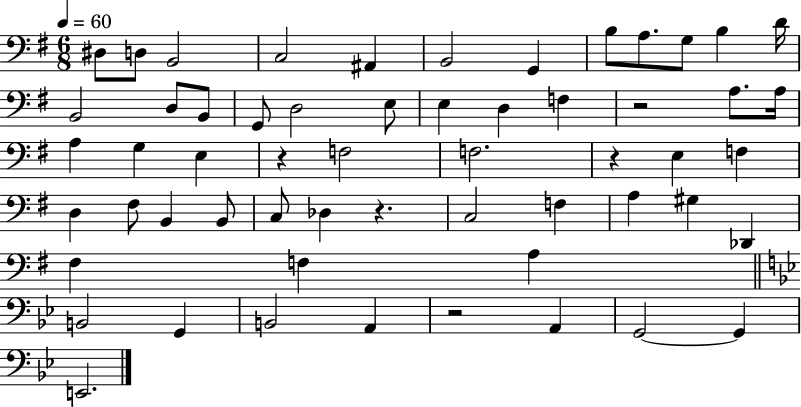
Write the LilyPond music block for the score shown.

{
  \clef bass
  \numericTimeSignature
  \time 6/8
  \key g \major
  \tempo 4 = 60
  dis8 d8 b,2 | c2 ais,4 | b,2 g,4 | b8 a8. g8 b4 d'16 | \break b,2 d8 b,8 | g,8 d2 e8 | e4 d4 f4 | r2 a8. a16 | \break a4 g4 e4 | r4 f2 | f2. | r4 e4 f4 | \break d4 fis8 b,4 b,8 | c8 des4 r4. | c2 f4 | a4 gis4 des,4 | \break fis4 f4 a4 | \bar "||" \break \key g \minor b,2 g,4 | b,2 a,4 | r2 a,4 | g,2~ g,4 | \break e,2. | \bar "|."
}